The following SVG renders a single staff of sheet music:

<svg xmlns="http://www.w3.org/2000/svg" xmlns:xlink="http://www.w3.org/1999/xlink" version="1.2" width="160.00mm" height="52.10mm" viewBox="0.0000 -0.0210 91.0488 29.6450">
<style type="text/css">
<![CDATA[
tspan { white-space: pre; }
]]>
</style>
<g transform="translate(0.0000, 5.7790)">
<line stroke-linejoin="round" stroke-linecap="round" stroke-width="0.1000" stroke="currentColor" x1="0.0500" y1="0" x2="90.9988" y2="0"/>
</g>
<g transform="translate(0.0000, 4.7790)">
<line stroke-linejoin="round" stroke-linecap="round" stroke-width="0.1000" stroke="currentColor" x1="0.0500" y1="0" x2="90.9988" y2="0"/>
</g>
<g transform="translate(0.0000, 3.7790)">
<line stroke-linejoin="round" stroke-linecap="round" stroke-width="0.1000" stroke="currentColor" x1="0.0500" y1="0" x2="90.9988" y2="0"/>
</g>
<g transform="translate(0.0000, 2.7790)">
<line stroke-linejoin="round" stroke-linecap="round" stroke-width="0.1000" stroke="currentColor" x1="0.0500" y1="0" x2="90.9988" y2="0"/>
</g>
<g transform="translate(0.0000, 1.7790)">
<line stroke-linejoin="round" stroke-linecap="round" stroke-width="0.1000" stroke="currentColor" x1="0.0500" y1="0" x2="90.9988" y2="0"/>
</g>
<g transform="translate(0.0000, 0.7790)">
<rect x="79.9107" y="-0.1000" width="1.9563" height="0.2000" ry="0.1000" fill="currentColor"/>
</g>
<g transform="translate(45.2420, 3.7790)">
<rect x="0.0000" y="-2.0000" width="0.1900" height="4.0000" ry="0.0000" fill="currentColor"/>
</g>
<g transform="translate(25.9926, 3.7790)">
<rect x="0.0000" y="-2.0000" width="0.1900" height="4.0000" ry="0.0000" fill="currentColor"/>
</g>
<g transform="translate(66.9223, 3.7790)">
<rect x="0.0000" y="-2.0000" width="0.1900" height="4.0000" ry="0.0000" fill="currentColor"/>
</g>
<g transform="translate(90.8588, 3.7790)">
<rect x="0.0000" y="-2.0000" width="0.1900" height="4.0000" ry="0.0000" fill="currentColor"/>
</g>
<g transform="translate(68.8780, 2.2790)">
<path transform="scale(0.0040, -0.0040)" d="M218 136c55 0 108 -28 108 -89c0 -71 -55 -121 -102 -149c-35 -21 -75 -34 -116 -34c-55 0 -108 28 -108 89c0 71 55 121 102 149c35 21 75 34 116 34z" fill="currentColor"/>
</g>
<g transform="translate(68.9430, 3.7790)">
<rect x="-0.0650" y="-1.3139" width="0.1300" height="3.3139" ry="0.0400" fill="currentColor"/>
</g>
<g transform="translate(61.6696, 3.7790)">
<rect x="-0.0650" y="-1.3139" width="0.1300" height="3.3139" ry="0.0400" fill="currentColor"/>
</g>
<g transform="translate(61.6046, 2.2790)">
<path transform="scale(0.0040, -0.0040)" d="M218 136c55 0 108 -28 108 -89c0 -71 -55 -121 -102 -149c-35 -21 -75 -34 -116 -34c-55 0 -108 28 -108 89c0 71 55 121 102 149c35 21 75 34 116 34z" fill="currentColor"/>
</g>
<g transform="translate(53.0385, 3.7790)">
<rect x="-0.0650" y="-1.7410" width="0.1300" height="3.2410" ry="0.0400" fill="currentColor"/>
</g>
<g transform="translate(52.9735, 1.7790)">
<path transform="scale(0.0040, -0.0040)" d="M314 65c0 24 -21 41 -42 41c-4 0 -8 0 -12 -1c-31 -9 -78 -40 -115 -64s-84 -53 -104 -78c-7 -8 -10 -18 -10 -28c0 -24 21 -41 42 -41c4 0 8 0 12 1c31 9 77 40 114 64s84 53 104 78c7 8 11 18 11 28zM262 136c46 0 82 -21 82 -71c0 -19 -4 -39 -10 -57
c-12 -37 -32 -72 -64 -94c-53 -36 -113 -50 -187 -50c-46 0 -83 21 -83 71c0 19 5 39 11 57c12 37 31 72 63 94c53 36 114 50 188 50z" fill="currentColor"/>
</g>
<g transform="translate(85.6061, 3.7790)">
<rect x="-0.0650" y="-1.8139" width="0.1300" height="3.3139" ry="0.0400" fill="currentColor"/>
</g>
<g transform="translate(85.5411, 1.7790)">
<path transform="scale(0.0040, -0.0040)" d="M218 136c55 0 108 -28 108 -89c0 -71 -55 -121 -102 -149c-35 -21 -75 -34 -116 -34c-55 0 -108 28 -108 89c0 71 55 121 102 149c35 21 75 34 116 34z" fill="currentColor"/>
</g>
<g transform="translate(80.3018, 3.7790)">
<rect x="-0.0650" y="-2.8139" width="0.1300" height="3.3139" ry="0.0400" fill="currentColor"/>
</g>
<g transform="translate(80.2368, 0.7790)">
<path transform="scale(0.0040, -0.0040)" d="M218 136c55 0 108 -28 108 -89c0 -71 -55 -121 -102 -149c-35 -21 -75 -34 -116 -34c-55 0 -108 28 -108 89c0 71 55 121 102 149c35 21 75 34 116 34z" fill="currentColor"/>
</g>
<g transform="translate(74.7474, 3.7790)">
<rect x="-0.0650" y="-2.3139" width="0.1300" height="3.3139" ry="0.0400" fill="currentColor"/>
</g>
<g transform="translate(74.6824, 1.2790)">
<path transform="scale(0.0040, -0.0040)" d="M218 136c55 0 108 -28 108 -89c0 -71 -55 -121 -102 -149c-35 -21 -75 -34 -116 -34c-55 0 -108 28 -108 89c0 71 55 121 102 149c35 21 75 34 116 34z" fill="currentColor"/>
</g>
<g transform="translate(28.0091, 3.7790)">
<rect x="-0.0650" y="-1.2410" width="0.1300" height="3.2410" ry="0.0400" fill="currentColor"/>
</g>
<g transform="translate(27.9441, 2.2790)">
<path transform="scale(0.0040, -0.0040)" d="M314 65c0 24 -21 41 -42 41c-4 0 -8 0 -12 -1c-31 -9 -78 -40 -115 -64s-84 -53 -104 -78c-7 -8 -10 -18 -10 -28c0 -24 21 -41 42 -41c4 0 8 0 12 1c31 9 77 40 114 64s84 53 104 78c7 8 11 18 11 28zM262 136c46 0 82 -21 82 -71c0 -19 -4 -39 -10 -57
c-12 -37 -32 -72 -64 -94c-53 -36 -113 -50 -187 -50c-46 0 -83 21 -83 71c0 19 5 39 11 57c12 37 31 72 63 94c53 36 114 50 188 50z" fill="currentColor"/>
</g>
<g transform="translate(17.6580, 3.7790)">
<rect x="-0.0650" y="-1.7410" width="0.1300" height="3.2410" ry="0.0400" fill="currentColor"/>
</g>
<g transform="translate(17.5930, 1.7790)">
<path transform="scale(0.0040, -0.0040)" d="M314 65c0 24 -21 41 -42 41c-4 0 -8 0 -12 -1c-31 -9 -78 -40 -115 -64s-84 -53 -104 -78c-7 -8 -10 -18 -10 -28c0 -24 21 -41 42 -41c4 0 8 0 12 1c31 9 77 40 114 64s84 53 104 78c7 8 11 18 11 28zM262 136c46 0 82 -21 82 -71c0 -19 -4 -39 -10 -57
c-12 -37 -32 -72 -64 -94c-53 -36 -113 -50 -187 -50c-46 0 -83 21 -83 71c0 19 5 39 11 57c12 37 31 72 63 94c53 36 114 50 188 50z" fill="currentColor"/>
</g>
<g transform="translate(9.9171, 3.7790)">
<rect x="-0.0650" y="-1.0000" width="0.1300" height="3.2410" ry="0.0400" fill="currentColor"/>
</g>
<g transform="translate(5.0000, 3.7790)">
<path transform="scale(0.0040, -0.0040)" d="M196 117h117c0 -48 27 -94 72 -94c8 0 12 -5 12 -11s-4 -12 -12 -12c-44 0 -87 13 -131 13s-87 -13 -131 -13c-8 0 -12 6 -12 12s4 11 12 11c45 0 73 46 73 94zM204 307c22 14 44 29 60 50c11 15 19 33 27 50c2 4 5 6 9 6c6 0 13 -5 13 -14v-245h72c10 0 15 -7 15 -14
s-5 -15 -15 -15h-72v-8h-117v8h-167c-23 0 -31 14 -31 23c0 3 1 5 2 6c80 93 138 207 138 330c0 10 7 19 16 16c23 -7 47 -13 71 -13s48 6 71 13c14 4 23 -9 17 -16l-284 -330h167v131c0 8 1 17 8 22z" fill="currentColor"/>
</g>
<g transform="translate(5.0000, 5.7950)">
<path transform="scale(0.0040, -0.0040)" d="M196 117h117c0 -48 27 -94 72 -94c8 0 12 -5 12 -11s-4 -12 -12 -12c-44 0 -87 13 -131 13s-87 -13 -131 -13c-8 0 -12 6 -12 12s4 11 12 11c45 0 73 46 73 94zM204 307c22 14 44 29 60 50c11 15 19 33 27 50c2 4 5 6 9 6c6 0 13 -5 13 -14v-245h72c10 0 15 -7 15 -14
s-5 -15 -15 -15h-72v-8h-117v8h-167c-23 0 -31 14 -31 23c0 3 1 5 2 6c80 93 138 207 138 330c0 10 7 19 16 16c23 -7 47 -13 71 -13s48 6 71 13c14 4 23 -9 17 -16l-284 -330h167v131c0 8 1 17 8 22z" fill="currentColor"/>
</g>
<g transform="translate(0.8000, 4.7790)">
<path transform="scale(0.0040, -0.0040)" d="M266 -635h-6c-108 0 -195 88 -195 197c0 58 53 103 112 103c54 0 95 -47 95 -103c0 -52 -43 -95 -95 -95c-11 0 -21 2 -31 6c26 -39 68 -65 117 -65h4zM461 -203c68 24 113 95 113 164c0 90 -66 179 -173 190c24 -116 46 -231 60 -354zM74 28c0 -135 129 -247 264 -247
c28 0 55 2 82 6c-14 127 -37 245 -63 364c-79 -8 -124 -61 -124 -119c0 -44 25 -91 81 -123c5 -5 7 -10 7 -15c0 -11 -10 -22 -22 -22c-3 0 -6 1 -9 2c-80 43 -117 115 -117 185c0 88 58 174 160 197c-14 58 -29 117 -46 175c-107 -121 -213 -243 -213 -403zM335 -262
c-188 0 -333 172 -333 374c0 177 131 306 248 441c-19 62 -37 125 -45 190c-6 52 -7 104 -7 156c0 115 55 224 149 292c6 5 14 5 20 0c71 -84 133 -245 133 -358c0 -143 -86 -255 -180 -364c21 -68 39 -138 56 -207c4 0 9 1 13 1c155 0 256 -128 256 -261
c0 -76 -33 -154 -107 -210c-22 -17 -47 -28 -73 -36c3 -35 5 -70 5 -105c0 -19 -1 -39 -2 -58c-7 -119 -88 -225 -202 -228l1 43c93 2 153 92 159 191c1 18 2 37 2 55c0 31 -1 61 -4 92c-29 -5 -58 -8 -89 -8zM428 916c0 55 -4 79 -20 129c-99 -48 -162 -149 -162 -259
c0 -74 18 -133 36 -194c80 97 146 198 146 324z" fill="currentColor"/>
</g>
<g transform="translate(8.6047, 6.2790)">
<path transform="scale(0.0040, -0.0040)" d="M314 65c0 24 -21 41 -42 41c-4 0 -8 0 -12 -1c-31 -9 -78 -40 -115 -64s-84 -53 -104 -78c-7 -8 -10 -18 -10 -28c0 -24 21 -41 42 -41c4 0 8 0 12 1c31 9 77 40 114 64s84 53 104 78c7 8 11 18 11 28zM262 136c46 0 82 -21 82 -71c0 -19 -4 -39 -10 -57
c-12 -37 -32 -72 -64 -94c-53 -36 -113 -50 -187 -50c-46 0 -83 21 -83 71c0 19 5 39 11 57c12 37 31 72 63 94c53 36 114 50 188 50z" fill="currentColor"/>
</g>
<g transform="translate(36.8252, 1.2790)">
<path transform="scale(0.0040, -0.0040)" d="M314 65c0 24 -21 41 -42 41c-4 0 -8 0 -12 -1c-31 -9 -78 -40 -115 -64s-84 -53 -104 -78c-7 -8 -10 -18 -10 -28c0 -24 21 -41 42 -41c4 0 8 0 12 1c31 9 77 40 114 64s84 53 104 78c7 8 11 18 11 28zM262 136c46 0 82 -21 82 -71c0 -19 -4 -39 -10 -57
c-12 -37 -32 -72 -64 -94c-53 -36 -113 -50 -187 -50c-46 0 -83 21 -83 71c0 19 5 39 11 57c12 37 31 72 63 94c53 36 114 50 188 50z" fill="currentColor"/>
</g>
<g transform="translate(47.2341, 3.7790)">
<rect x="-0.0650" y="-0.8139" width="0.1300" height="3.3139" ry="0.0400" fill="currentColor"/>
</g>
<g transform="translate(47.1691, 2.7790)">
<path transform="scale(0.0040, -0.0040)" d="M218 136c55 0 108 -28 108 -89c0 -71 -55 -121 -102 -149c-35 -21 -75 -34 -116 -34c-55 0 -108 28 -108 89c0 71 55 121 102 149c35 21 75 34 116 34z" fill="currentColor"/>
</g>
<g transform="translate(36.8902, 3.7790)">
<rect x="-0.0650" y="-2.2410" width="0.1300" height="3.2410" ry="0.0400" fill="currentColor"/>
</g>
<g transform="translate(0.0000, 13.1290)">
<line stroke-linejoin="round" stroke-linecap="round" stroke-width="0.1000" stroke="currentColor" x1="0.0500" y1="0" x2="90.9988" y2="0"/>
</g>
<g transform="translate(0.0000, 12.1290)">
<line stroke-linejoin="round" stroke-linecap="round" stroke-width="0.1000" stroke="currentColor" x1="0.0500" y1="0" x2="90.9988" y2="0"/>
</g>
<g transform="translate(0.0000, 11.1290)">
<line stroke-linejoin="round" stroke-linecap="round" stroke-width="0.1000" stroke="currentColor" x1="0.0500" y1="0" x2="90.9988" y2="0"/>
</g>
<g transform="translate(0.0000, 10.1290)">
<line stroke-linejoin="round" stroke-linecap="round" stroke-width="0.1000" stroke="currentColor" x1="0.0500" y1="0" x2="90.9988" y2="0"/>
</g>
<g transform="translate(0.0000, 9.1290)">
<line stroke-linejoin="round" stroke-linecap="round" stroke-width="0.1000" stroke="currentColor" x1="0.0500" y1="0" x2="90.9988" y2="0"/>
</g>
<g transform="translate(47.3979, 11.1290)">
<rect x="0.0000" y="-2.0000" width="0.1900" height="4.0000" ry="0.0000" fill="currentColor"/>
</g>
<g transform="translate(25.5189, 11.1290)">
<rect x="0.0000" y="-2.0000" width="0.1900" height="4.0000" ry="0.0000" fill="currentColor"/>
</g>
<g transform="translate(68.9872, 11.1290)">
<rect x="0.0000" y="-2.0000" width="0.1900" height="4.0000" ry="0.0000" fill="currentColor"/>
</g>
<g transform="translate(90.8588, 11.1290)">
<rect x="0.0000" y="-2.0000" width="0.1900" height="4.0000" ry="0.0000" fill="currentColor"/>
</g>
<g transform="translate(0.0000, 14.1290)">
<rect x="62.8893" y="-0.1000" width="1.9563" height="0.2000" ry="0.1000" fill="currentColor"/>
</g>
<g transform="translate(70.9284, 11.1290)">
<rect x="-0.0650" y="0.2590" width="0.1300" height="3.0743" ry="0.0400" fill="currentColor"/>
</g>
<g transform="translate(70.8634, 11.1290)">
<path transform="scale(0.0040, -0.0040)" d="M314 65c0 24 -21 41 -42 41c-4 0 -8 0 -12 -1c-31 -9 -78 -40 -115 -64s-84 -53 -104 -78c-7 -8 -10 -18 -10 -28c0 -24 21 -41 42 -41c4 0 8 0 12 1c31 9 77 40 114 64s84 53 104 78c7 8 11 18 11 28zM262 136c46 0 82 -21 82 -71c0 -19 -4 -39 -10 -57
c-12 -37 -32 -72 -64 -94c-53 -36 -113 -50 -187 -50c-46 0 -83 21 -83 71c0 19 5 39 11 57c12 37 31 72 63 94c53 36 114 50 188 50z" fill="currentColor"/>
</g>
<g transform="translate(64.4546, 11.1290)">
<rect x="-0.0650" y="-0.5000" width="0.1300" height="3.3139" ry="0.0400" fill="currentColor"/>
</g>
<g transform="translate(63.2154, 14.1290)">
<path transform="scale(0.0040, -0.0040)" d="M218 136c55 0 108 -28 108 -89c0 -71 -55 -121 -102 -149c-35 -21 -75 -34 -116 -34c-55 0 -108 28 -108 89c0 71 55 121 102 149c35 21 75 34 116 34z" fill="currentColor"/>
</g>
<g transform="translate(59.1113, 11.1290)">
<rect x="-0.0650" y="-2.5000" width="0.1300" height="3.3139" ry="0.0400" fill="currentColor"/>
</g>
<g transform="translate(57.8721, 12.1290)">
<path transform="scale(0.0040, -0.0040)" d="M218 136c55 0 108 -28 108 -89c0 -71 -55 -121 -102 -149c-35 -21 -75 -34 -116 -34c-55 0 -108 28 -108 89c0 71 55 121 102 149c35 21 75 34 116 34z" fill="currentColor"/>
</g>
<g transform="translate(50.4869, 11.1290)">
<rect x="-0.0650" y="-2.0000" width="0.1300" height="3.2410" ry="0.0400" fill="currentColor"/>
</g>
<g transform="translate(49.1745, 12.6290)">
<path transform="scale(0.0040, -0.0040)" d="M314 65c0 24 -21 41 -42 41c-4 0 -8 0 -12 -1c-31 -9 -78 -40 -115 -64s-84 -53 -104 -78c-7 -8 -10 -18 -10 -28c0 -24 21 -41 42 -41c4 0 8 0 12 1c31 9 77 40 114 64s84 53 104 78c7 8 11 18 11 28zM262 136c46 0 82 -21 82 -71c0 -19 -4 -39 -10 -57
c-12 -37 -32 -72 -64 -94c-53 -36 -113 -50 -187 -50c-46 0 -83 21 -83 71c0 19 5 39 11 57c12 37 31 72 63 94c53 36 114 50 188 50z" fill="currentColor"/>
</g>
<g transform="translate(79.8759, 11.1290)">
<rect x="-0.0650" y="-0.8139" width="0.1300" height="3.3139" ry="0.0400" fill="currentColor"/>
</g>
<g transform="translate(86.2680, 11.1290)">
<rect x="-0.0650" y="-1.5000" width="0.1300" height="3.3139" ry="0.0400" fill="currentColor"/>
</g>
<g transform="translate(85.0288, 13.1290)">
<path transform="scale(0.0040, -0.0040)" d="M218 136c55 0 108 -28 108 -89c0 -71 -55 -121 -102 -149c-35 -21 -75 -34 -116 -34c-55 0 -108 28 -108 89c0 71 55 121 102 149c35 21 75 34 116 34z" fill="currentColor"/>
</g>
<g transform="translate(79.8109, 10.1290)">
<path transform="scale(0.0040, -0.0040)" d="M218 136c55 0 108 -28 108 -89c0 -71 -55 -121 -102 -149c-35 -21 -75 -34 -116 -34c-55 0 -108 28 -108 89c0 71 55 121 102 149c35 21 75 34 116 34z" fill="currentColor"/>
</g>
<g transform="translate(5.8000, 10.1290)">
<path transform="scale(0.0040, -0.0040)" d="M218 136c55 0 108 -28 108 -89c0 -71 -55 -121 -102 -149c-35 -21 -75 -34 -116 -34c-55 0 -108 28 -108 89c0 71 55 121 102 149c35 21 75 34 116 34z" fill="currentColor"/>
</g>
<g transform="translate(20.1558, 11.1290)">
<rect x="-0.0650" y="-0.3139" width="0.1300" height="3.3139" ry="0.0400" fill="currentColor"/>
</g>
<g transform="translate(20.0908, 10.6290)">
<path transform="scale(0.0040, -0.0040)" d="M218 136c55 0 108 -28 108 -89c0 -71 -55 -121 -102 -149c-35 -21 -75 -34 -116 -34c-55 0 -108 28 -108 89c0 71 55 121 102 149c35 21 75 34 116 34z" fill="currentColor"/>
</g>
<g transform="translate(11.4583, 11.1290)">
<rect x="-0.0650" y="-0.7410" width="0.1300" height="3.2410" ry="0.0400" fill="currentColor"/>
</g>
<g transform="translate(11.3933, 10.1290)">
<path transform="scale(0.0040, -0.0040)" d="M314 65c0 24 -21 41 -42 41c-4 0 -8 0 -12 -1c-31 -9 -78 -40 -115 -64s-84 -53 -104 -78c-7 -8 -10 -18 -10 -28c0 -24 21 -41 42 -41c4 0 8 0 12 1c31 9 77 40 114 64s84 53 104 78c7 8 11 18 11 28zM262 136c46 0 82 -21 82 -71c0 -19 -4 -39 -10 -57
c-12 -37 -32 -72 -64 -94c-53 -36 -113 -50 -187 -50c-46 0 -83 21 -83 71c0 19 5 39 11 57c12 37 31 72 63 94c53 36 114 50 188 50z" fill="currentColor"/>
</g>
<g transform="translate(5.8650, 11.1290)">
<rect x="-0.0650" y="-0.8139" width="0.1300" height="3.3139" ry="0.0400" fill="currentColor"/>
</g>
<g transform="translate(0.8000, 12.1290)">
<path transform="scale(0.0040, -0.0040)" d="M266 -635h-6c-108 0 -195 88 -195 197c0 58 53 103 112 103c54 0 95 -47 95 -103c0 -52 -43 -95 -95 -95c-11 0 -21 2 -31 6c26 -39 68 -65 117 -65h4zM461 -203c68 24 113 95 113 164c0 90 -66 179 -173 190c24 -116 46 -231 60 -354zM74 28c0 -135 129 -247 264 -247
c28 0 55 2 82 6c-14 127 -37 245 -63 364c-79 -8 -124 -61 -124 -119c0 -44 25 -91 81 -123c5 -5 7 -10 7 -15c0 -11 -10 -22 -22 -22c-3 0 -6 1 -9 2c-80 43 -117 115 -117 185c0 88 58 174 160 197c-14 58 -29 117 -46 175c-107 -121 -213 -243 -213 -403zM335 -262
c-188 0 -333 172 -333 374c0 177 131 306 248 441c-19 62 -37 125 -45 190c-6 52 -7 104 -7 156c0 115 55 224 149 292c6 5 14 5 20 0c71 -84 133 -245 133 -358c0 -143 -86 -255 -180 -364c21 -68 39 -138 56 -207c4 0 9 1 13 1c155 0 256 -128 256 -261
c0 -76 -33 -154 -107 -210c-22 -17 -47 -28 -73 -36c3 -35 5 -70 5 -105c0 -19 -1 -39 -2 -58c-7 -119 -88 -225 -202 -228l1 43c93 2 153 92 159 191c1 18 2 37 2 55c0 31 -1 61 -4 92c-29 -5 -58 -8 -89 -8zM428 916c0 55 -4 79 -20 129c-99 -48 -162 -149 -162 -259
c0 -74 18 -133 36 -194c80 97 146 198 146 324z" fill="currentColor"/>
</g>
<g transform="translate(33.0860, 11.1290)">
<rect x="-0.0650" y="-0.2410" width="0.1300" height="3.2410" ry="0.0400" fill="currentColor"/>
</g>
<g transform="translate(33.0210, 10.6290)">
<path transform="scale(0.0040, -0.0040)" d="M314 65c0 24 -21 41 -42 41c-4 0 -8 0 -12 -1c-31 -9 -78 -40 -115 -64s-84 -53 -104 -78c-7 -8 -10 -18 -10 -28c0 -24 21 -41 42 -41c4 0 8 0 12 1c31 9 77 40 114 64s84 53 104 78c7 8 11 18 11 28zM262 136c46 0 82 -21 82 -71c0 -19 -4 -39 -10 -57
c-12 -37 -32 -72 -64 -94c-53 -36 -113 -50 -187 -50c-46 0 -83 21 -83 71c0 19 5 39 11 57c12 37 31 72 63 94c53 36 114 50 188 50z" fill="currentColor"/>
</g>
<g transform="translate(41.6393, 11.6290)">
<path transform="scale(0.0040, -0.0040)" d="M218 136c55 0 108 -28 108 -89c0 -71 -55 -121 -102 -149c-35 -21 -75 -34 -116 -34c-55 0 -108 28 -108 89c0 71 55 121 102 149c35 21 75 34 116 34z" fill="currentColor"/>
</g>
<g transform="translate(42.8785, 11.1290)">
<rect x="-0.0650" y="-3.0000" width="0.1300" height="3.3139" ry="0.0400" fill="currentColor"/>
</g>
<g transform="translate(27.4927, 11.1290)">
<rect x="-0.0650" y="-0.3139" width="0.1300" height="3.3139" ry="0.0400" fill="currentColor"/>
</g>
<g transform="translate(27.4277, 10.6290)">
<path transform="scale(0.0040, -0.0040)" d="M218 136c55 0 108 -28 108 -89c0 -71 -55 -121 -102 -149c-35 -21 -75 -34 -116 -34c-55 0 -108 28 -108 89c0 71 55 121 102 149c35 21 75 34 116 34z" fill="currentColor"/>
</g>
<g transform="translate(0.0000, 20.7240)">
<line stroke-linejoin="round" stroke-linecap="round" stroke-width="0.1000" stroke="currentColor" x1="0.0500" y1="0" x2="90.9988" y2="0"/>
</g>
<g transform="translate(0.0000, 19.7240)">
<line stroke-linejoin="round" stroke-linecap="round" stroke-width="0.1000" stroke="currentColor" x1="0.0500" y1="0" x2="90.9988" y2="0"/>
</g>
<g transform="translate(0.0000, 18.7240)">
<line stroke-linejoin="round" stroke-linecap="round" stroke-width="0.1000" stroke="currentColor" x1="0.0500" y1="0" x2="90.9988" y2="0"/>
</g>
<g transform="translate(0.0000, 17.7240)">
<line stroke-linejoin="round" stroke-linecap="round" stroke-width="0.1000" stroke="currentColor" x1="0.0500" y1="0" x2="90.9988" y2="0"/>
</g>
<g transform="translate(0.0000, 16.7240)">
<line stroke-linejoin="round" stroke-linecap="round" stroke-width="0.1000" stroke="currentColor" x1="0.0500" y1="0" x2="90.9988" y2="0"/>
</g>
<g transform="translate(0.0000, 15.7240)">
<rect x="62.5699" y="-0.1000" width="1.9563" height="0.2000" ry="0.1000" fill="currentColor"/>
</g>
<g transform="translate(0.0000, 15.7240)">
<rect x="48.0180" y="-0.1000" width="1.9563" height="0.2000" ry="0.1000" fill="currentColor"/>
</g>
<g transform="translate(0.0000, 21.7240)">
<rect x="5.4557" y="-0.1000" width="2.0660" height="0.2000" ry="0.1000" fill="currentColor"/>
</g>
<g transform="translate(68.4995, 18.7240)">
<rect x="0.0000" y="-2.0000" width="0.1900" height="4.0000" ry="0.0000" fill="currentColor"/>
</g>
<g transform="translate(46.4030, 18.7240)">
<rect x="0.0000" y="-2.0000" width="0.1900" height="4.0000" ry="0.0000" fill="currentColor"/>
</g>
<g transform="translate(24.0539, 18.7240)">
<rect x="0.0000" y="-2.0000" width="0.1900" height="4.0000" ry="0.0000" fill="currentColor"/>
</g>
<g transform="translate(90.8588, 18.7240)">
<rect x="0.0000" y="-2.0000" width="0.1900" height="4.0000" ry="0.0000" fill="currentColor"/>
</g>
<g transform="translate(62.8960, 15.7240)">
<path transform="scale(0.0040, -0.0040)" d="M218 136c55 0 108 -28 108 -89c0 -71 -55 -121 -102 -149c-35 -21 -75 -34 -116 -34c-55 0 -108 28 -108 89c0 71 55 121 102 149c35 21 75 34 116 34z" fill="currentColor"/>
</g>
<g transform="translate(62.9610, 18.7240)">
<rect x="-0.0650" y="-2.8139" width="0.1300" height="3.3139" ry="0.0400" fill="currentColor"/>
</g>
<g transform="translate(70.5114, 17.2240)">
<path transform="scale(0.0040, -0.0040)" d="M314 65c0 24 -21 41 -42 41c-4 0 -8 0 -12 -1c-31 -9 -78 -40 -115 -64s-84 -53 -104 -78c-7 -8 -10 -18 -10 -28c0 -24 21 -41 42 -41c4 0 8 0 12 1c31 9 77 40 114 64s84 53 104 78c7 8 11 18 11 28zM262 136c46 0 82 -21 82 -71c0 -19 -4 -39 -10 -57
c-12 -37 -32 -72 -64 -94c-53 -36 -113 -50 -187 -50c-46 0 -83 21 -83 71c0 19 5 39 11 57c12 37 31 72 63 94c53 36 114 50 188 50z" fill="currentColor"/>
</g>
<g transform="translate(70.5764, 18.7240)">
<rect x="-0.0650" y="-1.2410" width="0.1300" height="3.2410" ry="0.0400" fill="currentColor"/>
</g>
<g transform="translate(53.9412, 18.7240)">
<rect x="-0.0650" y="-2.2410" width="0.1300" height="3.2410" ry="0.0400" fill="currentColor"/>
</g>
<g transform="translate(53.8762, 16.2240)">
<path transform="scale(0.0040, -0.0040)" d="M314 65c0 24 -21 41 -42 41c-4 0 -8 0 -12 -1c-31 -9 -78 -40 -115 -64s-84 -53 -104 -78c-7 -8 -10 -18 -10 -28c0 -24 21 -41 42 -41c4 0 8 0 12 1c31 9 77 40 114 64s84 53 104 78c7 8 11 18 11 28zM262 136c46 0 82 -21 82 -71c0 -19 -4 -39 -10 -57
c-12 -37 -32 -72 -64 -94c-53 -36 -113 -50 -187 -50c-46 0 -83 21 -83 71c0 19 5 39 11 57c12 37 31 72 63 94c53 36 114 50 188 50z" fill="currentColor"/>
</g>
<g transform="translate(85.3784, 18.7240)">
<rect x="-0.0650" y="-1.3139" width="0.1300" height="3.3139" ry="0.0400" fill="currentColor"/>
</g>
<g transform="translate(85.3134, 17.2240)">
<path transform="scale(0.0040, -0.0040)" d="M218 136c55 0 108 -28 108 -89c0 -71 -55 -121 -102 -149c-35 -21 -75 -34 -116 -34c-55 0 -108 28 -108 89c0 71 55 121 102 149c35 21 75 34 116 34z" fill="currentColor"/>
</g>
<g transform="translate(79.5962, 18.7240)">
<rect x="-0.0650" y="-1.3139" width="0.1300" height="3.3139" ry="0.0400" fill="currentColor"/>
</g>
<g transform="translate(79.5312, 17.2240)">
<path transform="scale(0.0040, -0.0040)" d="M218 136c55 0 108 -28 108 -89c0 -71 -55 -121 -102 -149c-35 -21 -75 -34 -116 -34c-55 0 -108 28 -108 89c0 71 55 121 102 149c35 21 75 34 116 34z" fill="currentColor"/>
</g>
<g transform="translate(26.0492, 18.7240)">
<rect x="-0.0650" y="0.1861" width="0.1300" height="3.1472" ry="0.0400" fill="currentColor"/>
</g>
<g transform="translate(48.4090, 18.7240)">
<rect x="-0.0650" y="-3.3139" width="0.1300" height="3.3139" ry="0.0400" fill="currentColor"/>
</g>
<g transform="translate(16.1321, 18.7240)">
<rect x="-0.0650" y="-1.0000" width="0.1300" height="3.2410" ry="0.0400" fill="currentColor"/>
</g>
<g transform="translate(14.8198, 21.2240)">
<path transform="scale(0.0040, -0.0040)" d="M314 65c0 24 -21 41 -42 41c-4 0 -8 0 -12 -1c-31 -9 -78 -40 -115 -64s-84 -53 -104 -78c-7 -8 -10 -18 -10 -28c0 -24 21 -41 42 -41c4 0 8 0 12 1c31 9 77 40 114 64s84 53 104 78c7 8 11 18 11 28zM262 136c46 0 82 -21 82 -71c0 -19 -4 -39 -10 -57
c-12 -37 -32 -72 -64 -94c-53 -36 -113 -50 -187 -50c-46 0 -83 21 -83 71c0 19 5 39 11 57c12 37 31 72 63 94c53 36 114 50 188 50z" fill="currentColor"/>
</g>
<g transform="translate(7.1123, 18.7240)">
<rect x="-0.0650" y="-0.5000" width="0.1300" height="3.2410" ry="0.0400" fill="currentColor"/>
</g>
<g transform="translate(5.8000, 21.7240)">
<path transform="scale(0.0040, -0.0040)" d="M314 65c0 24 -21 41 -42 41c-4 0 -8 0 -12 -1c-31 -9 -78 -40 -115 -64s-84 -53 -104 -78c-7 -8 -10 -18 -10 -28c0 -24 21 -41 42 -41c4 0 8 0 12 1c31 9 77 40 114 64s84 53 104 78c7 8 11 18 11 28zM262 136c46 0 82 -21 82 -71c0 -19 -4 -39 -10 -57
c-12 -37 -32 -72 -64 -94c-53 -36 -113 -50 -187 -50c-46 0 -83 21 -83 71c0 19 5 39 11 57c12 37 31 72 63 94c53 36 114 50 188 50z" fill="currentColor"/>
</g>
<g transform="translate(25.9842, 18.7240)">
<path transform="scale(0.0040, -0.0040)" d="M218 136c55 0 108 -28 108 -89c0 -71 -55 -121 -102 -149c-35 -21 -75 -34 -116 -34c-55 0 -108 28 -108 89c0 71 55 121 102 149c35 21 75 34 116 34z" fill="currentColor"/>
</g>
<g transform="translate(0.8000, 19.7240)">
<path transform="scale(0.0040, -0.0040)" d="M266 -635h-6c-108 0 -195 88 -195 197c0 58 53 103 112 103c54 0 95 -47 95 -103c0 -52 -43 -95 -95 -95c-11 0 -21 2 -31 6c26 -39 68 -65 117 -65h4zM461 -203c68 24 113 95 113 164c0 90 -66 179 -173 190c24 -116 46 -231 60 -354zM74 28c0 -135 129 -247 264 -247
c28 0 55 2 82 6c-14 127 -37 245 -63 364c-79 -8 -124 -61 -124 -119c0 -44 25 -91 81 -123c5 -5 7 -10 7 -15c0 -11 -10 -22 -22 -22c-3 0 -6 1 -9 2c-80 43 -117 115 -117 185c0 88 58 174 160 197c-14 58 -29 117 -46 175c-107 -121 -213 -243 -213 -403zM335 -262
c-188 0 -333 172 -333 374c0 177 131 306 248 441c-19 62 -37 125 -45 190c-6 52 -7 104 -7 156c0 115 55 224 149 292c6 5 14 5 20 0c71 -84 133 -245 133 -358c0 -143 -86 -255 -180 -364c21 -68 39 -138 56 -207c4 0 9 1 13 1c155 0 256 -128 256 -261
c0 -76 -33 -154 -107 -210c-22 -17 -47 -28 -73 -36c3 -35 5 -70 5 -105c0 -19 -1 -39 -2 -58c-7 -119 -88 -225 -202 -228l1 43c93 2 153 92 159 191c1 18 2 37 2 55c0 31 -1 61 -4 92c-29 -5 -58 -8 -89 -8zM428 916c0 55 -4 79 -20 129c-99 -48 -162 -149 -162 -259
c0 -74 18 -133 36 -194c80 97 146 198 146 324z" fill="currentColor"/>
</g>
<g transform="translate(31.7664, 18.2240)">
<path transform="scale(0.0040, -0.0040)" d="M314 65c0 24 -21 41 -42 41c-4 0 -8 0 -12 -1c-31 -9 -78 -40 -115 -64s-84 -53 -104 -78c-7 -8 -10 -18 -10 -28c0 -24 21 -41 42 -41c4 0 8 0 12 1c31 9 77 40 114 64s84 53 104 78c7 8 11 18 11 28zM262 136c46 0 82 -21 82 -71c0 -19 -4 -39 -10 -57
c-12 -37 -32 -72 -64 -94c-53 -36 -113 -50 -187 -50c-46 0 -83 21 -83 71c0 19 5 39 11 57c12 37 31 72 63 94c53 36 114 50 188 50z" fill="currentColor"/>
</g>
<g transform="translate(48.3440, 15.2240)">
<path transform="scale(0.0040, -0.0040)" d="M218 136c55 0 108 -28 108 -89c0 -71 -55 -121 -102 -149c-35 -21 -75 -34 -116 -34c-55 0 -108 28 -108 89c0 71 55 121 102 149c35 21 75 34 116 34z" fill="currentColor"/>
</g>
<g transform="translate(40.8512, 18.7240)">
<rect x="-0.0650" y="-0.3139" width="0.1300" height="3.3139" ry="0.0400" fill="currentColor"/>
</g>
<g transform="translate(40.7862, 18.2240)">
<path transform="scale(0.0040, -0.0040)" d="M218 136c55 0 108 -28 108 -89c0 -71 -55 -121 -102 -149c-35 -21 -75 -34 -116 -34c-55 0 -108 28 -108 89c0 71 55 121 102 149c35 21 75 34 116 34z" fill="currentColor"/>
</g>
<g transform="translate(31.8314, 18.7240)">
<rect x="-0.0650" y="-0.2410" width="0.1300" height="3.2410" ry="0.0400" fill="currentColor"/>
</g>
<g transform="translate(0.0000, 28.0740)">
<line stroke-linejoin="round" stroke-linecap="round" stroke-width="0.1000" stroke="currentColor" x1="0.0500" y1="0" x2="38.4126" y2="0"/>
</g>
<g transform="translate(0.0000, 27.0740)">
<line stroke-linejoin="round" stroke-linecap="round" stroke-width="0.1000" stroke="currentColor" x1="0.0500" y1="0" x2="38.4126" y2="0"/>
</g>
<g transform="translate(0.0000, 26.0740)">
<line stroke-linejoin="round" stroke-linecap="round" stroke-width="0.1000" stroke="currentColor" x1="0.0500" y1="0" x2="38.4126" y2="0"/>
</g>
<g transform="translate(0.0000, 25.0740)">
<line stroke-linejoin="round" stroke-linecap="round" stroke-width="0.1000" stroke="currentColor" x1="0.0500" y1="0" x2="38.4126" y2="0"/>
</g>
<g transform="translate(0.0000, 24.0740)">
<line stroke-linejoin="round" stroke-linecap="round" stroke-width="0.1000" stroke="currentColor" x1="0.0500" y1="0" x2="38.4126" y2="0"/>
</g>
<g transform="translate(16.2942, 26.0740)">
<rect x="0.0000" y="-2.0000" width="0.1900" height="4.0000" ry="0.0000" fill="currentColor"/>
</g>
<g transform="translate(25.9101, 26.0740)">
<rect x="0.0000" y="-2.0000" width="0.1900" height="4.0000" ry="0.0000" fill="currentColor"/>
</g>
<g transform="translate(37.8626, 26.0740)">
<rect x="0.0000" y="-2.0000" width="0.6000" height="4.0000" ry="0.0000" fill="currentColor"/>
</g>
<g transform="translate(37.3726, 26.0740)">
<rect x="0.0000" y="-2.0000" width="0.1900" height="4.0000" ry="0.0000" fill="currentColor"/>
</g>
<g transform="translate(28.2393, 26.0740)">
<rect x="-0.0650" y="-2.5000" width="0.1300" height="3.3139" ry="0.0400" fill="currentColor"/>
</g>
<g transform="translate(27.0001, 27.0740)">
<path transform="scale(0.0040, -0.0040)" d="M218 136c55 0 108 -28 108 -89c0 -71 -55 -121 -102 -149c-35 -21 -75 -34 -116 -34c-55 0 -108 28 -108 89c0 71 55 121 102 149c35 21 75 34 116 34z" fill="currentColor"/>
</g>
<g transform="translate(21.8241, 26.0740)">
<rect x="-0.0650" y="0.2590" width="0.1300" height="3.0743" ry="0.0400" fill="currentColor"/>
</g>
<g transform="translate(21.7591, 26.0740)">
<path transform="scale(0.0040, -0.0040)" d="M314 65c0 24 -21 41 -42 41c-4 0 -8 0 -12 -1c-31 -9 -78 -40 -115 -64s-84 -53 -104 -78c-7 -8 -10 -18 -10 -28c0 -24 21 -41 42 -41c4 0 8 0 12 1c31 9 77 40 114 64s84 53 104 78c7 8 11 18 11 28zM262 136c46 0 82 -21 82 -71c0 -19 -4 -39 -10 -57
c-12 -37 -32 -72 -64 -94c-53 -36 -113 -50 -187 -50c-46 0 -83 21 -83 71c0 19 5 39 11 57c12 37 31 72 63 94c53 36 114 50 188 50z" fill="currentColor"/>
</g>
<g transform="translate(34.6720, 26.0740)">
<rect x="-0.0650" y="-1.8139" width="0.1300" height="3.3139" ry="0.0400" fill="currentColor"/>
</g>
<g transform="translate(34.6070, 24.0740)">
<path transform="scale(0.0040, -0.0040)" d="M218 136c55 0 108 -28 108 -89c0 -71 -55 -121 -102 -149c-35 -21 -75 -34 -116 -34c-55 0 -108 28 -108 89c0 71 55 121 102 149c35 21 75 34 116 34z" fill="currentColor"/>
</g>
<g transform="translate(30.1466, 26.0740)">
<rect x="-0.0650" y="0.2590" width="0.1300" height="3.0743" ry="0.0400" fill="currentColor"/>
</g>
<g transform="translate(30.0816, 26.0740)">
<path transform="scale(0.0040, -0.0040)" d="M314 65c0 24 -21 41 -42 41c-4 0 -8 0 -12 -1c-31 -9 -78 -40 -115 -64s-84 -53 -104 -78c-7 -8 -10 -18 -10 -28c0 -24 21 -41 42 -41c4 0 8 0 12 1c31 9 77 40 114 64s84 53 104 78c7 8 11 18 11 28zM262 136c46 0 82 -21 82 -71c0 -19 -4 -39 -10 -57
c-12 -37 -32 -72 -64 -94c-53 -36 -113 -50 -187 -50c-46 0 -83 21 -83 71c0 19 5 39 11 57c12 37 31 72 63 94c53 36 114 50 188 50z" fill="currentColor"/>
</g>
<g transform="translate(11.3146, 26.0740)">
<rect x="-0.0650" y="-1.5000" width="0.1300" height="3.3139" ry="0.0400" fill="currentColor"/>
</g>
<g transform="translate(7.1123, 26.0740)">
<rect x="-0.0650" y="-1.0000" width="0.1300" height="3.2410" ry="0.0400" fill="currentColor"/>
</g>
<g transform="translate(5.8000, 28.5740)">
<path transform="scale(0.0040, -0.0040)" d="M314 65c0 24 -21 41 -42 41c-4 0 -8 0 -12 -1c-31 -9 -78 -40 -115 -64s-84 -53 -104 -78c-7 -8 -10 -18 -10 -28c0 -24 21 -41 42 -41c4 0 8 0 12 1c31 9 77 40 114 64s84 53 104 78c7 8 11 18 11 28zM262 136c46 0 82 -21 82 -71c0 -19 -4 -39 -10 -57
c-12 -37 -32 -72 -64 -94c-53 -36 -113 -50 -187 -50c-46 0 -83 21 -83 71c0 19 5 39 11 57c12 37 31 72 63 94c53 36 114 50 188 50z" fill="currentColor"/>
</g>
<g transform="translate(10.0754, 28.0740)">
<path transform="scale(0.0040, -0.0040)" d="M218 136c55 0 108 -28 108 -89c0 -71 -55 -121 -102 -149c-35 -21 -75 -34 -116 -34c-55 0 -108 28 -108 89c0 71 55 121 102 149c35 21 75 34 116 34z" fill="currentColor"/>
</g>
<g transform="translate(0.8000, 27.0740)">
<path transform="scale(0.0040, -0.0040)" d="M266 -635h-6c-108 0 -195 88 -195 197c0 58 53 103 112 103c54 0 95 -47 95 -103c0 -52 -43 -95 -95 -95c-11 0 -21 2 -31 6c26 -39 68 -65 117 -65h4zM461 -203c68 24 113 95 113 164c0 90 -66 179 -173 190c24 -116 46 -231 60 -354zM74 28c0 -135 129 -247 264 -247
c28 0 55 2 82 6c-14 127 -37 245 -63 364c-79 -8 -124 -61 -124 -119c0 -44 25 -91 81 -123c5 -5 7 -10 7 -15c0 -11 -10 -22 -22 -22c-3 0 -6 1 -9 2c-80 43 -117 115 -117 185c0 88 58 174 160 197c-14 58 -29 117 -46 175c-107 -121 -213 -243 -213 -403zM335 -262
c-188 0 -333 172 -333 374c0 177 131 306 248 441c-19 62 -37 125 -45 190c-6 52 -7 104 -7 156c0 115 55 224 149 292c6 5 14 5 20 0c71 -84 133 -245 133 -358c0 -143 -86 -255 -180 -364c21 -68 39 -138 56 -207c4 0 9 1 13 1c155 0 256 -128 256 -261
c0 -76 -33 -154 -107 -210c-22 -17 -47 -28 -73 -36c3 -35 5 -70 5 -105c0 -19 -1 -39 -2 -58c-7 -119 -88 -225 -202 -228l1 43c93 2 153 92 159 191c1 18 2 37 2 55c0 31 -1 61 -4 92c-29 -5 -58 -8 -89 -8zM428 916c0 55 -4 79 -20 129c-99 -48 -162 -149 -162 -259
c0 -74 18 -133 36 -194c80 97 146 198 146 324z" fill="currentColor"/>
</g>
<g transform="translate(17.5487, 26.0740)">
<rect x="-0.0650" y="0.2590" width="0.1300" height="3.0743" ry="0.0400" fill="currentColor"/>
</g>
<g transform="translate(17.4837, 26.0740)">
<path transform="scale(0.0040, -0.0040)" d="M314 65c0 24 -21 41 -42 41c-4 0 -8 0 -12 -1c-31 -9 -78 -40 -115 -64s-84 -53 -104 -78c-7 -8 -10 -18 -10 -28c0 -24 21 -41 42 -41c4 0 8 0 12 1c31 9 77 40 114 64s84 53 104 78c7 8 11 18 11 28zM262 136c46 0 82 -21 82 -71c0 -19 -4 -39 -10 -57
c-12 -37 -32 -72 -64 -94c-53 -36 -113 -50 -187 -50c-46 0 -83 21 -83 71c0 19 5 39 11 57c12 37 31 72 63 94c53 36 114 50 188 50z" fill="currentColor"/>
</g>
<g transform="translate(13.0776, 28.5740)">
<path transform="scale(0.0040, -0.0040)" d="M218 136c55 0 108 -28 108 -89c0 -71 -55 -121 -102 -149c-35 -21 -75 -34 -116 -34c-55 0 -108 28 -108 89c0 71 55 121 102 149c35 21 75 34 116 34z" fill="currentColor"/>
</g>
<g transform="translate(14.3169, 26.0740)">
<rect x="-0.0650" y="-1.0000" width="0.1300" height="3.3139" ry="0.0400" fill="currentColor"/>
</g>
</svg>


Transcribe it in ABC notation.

X:1
T:
M:4/4
L:1/8
K:C
D4 f4 | e4 g4 | d2 f4 e2 | e2 g2 a2 f2 |
d2 d4 c2 | c2 c4 A2 | F4 G2 C2 | B4 d2 E2 |
C4 D4 | B2 c4 c2 | b2 g4 a2 | e4 e2 e2 |
D4 E2 D2 | B4 B4 | G2 B4 f2 |]